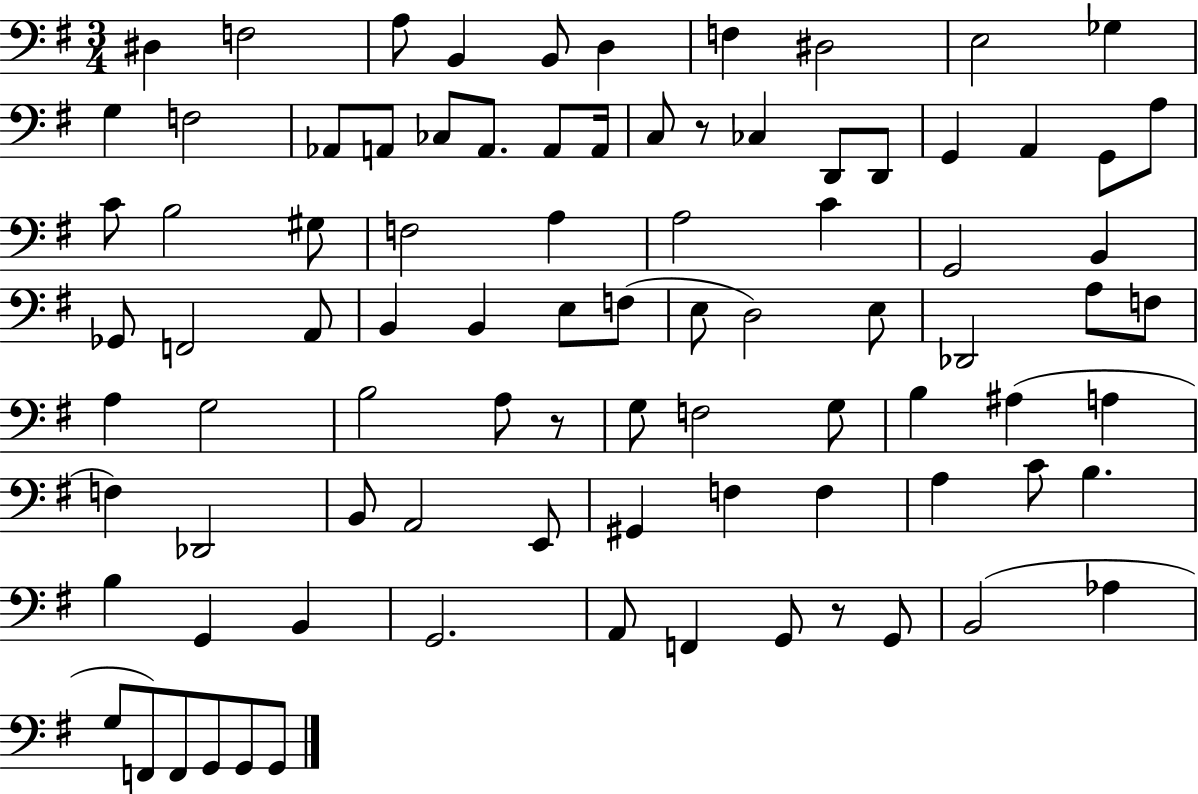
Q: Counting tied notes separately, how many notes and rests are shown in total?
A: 88